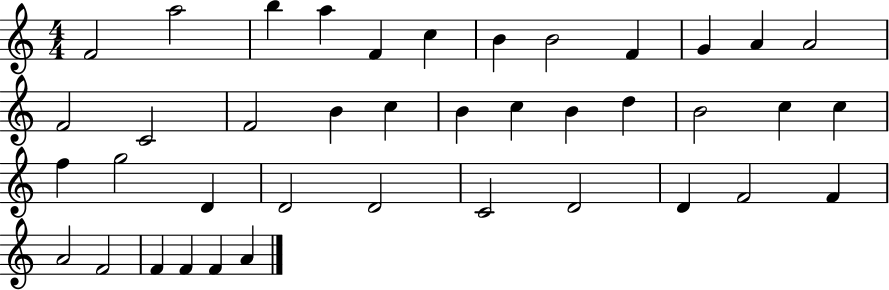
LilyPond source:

{
  \clef treble
  \numericTimeSignature
  \time 4/4
  \key c \major
  f'2 a''2 | b''4 a''4 f'4 c''4 | b'4 b'2 f'4 | g'4 a'4 a'2 | \break f'2 c'2 | f'2 b'4 c''4 | b'4 c''4 b'4 d''4 | b'2 c''4 c''4 | \break f''4 g''2 d'4 | d'2 d'2 | c'2 d'2 | d'4 f'2 f'4 | \break a'2 f'2 | f'4 f'4 f'4 a'4 | \bar "|."
}